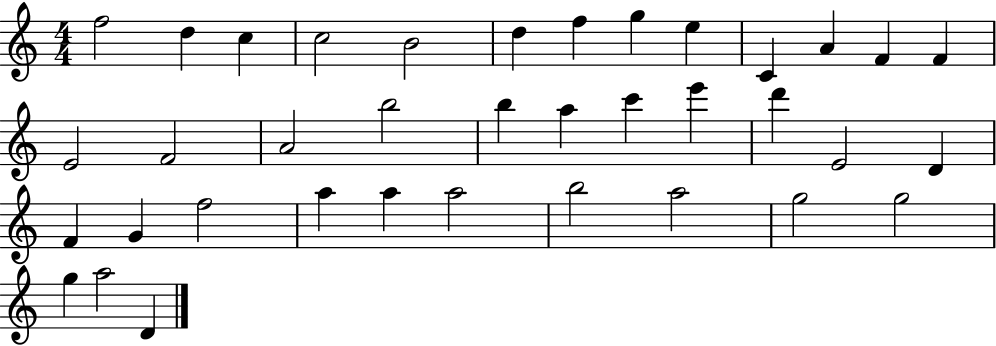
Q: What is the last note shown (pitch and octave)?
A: D4